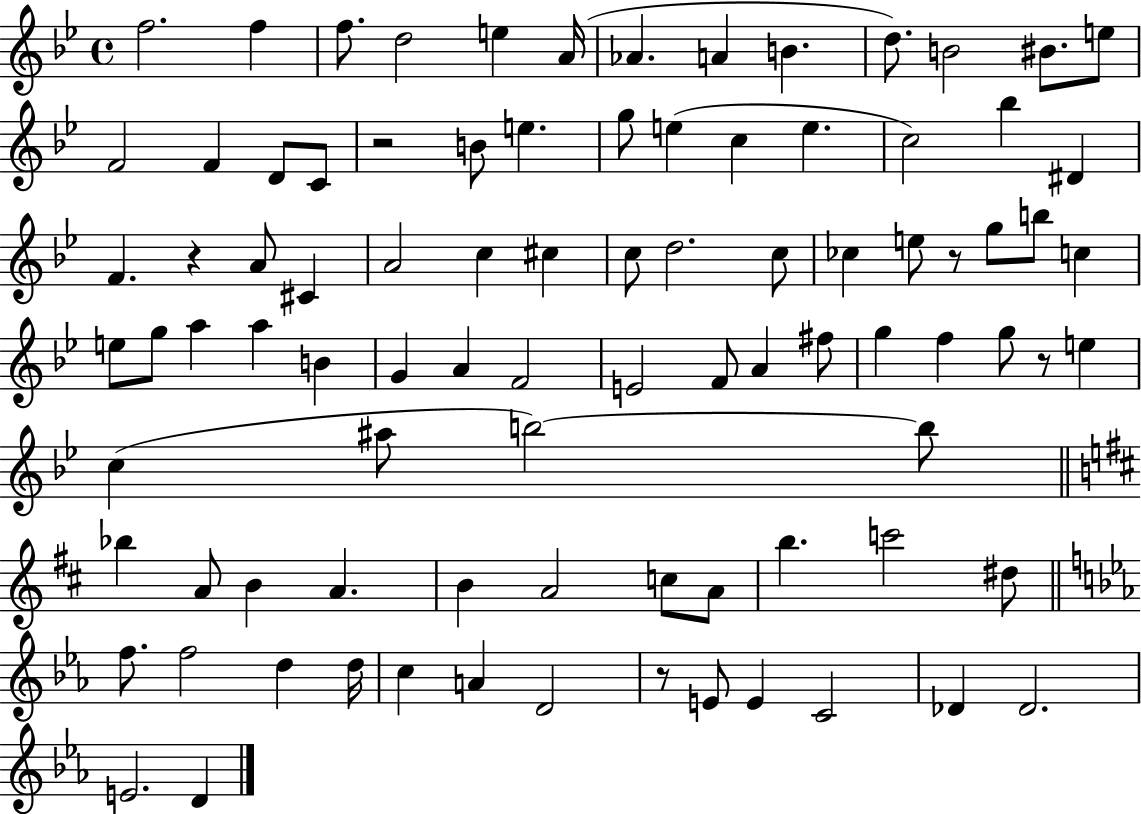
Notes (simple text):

F5/h. F5/q F5/e. D5/h E5/q A4/s Ab4/q. A4/q B4/q. D5/e. B4/h B#4/e. E5/e F4/h F4/q D4/e C4/e R/h B4/e E5/q. G5/e E5/q C5/q E5/q. C5/h Bb5/q D#4/q F4/q. R/q A4/e C#4/q A4/h C5/q C#5/q C5/e D5/h. C5/e Cb5/q E5/e R/e G5/e B5/e C5/q E5/e G5/e A5/q A5/q B4/q G4/q A4/q F4/h E4/h F4/e A4/q F#5/e G5/q F5/q G5/e R/e E5/q C5/q A#5/e B5/h B5/e Bb5/q A4/e B4/q A4/q. B4/q A4/h C5/e A4/e B5/q. C6/h D#5/e F5/e. F5/h D5/q D5/s C5/q A4/q D4/h R/e E4/e E4/q C4/h Db4/q Db4/h. E4/h. D4/q